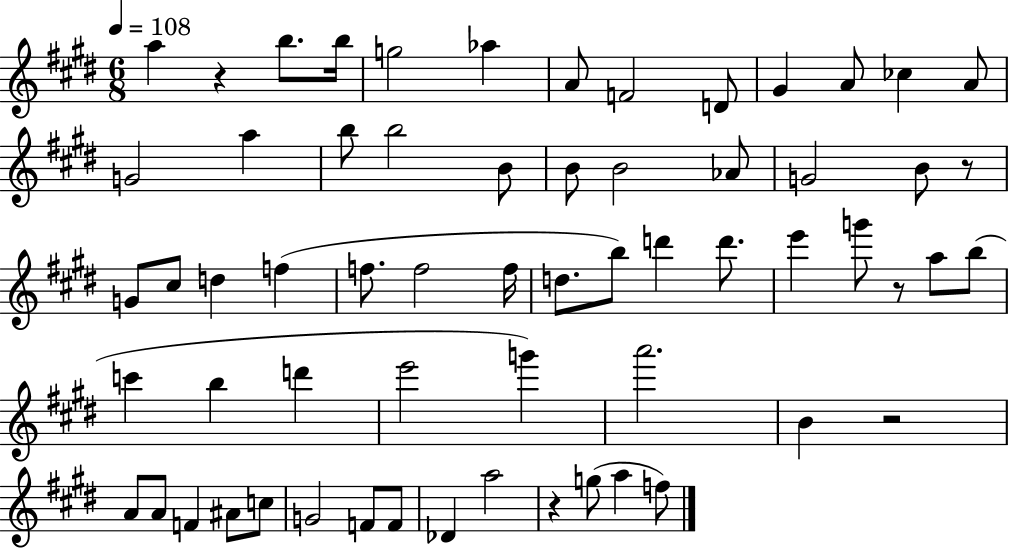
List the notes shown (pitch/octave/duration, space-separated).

A5/q R/q B5/e. B5/s G5/h Ab5/q A4/e F4/h D4/e G#4/q A4/e Cb5/q A4/e G4/h A5/q B5/e B5/h B4/e B4/e B4/h Ab4/e G4/h B4/e R/e G4/e C#5/e D5/q F5/q F5/e. F5/h F5/s D5/e. B5/e D6/q D6/e. E6/q G6/e R/e A5/e B5/e C6/q B5/q D6/q E6/h G6/q A6/h. B4/q R/h A4/e A4/e F4/q A#4/e C5/e G4/h F4/e F4/e Db4/q A5/h R/q G5/e A5/q F5/e